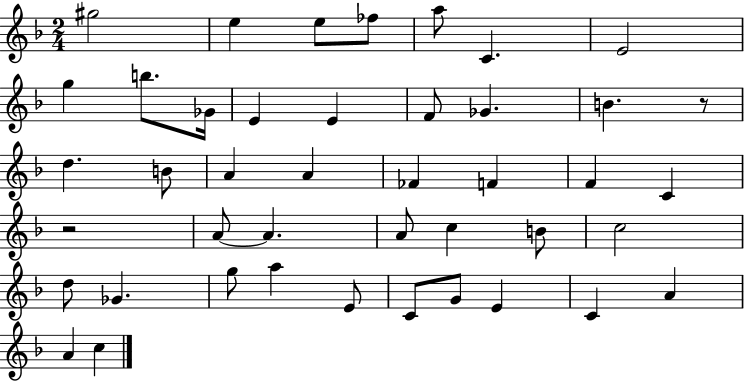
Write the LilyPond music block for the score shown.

{
  \clef treble
  \numericTimeSignature
  \time 2/4
  \key f \major
  gis''2 | e''4 e''8 fes''8 | a''8 c'4. | e'2 | \break g''4 b''8. ges'16 | e'4 e'4 | f'8 ges'4. | b'4. r8 | \break d''4. b'8 | a'4 a'4 | fes'4 f'4 | f'4 c'4 | \break r2 | a'8~ a'4. | a'8 c''4 b'8 | c''2 | \break d''8 ges'4. | g''8 a''4 e'8 | c'8 g'8 e'4 | c'4 a'4 | \break a'4 c''4 | \bar "|."
}